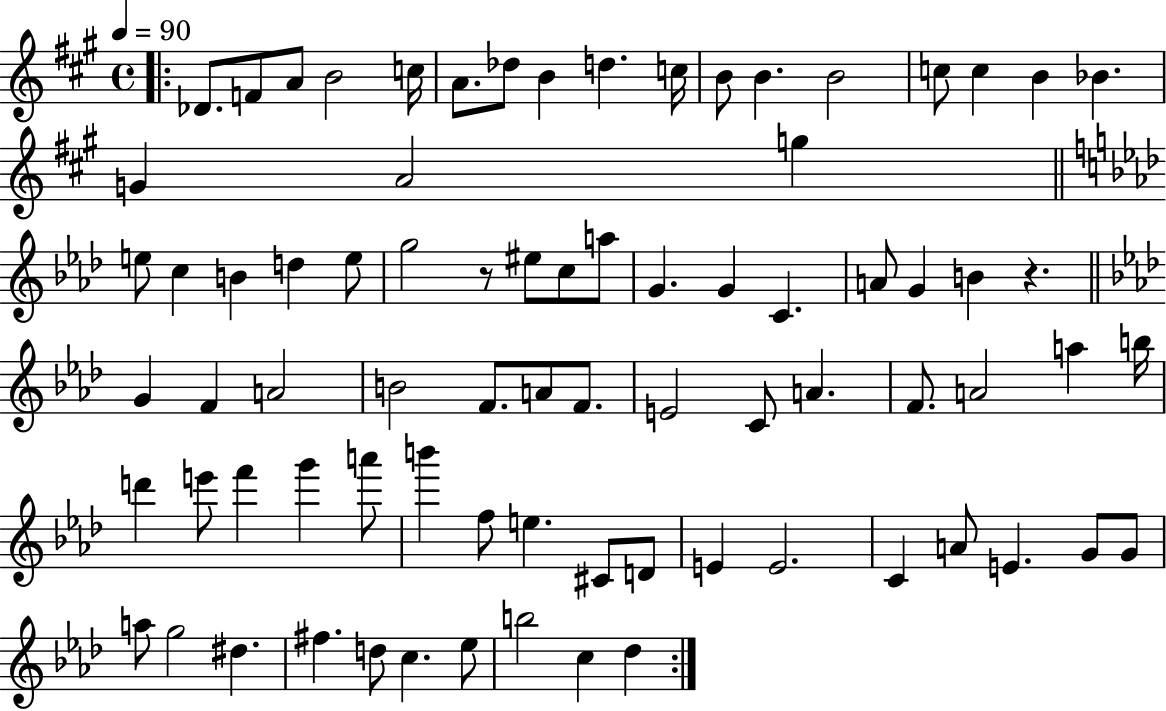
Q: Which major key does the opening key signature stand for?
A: A major